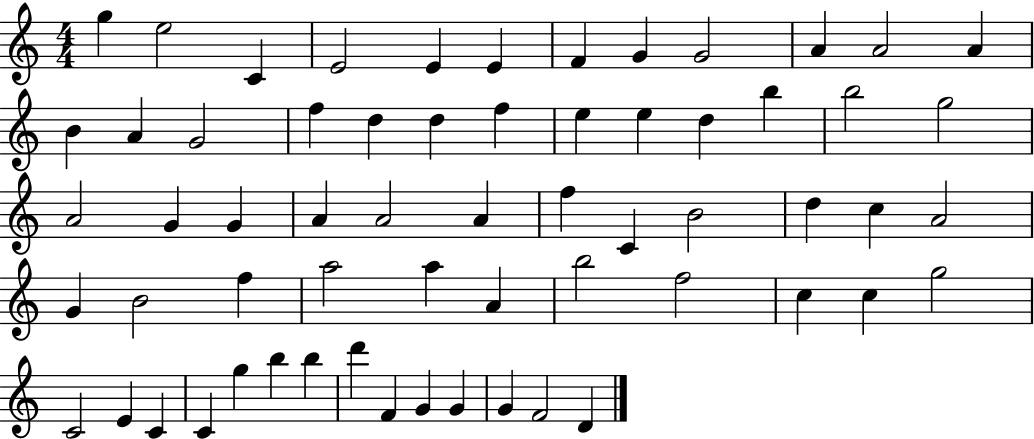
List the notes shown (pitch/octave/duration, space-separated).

G5/q E5/h C4/q E4/h E4/q E4/q F4/q G4/q G4/h A4/q A4/h A4/q B4/q A4/q G4/h F5/q D5/q D5/q F5/q E5/q E5/q D5/q B5/q B5/h G5/h A4/h G4/q G4/q A4/q A4/h A4/q F5/q C4/q B4/h D5/q C5/q A4/h G4/q B4/h F5/q A5/h A5/q A4/q B5/h F5/h C5/q C5/q G5/h C4/h E4/q C4/q C4/q G5/q B5/q B5/q D6/q F4/q G4/q G4/q G4/q F4/h D4/q